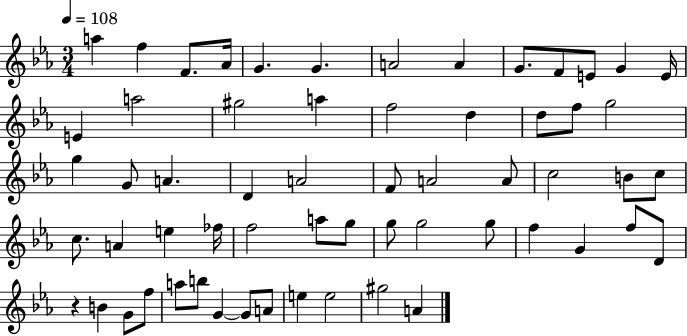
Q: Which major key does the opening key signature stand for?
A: Eb major